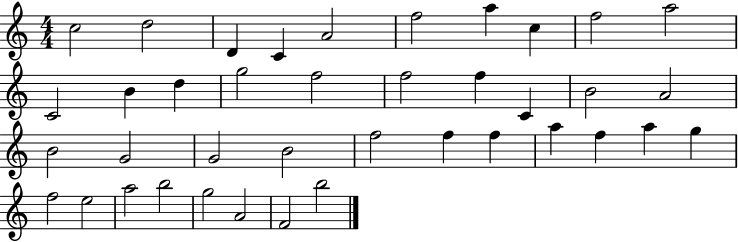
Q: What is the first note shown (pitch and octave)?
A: C5